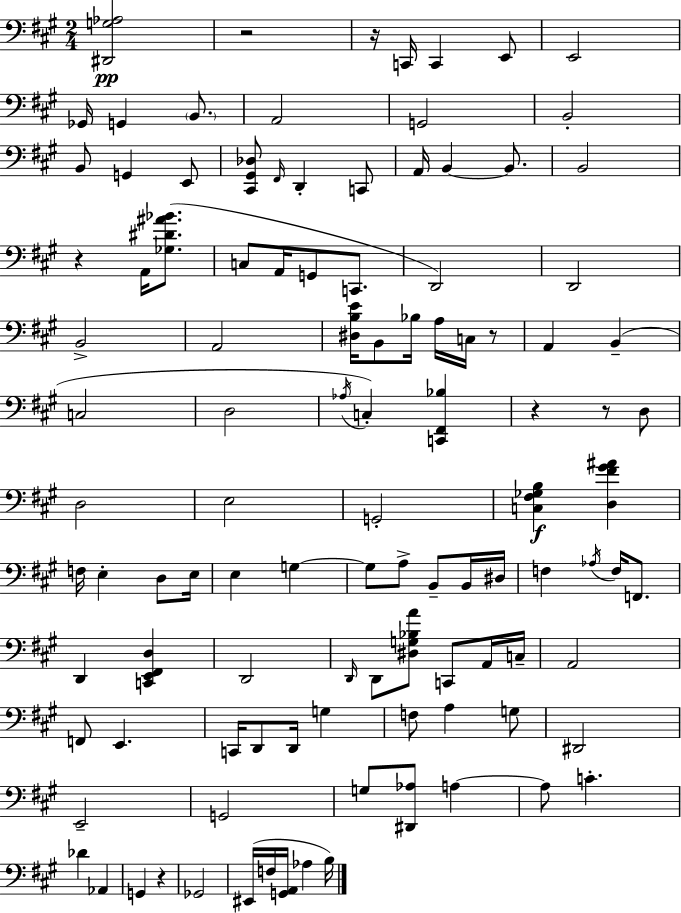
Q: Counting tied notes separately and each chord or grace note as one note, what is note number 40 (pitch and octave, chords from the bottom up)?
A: C3